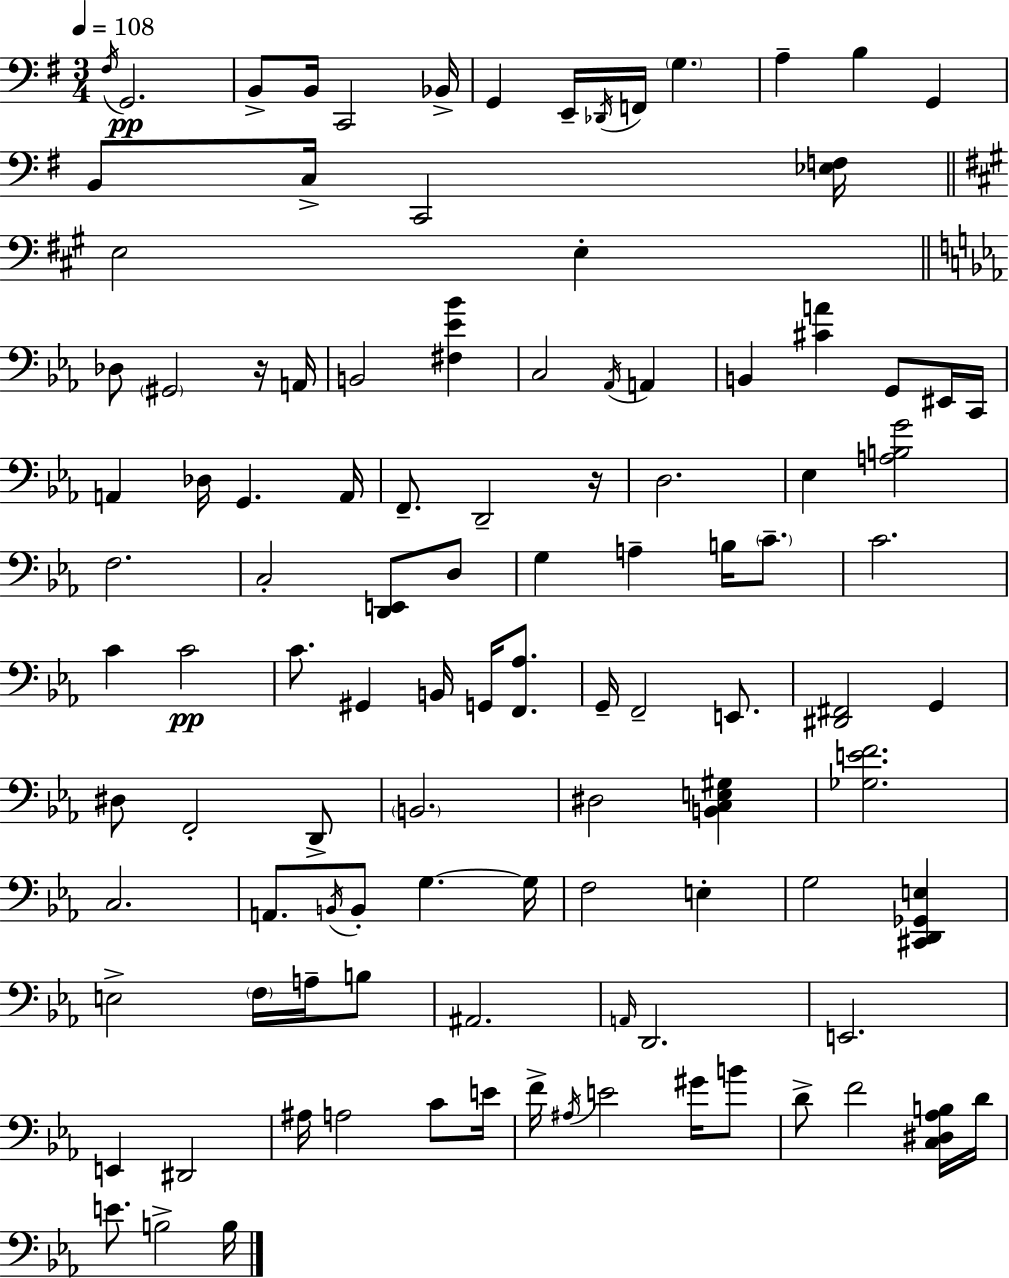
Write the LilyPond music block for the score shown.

{
  \clef bass
  \numericTimeSignature
  \time 3/4
  \key e \minor
  \tempo 4 = 108
  \acciaccatura { fis16 }\pp g,2. | b,8-> b,16 c,2 bes,16-> | g,4 e,16-- \acciaccatura { des,16 } f,16 \parenthesize g4. | a4-- b4 g,4 | \break b,8 c16-> c,2 <ees f>16 | \bar "||" \break \key a \major e2 e4-. | \bar "||" \break \key c \minor des8 \parenthesize gis,2 r16 a,16 | b,2 <fis ees' bes'>4 | c2 \acciaccatura { aes,16 } a,4 | b,4 <cis' a'>4 g,8 eis,16 c,16 | \break a,4 des16 g,4. a,16 | f,8.-- d,2-- r16 | d2. | ees4 <a b g'>2 | \break f2. | c2-. <d, e,>8 d8 | g4 a4-- b16 \parenthesize c'8.-- | c'2. | \break c'4 c'2\pp | c'8. gis,4 b,16 g,16 <f, aes>8. | g,16-- f,2-- e,8. | <dis, fis,>2 g,4 | \break dis8 f,2-. d,8-> | \parenthesize b,2. | dis2 <b, c e gis>4 | <ges e' f'>2. | \break c2. | a,8. \acciaccatura { b,16 } b,8-. g4.~ g16 | f2 e4-. | g2 <cis, d, ges, e>4 | \break e2-> \parenthesize f16 a16-- b8 | ais,2. | \grace { a,16 } d,2. | e,2. | \break e,4 dis,2 | ais16 a2 c'8 e'16 | f'16-> \acciaccatura { ais16 } e'2 gis'16 b'8 | d'8-> f'2 <c dis aes b>16 d'16 | \break e'8. b2-> b16 | \bar "|."
}